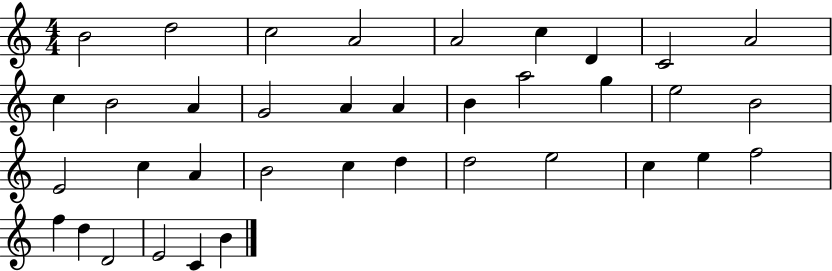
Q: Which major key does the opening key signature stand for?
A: C major